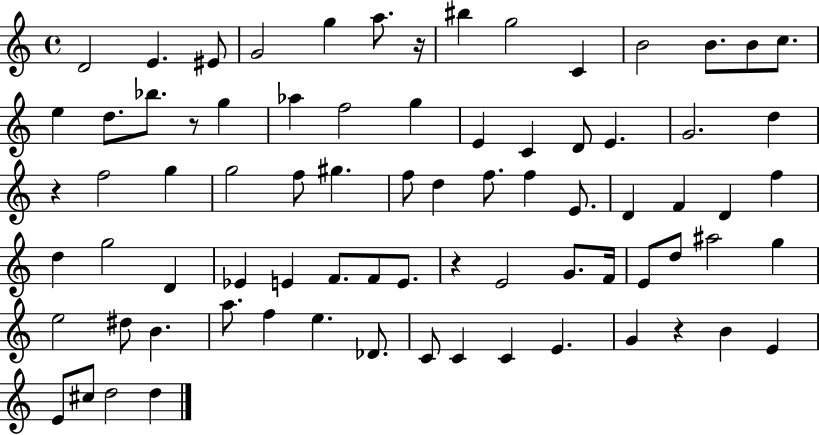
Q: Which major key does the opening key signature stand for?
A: C major